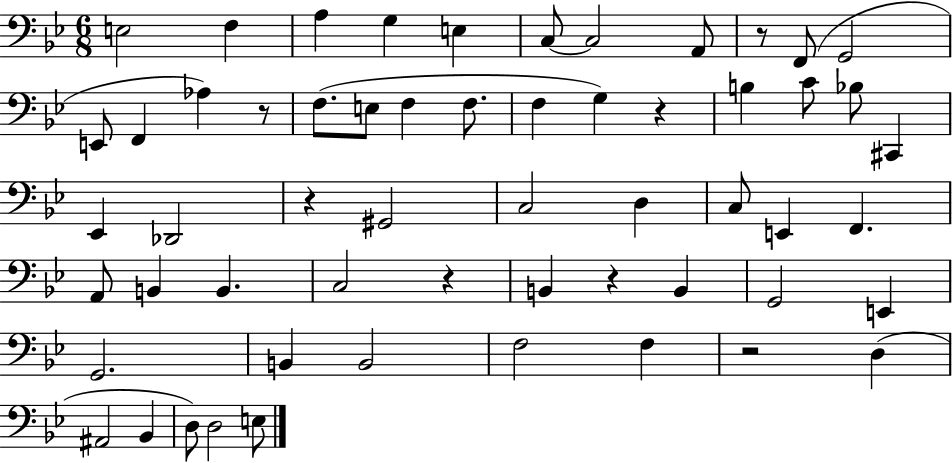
{
  \clef bass
  \numericTimeSignature
  \time 6/8
  \key bes \major
  e2 f4 | a4 g4 e4 | c8~ c2 a,8 | r8 f,8( g,2 | \break e,8 f,4 aes4) r8 | f8.( e8 f4 f8. | f4 g4) r4 | b4 c'8 bes8 cis,4 | \break ees,4 des,2 | r4 gis,2 | c2 d4 | c8 e,4 f,4. | \break a,8 b,4 b,4. | c2 r4 | b,4 r4 b,4 | g,2 e,4 | \break g,2. | b,4 b,2 | f2 f4 | r2 d4( | \break ais,2 bes,4 | d8) d2 e8 | \bar "|."
}